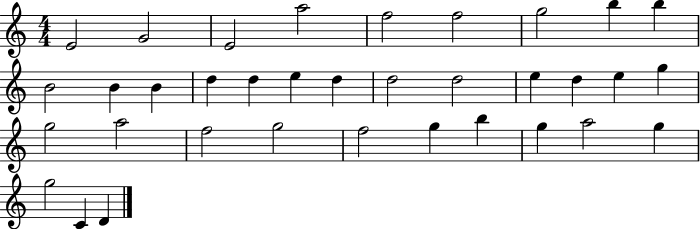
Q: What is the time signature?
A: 4/4